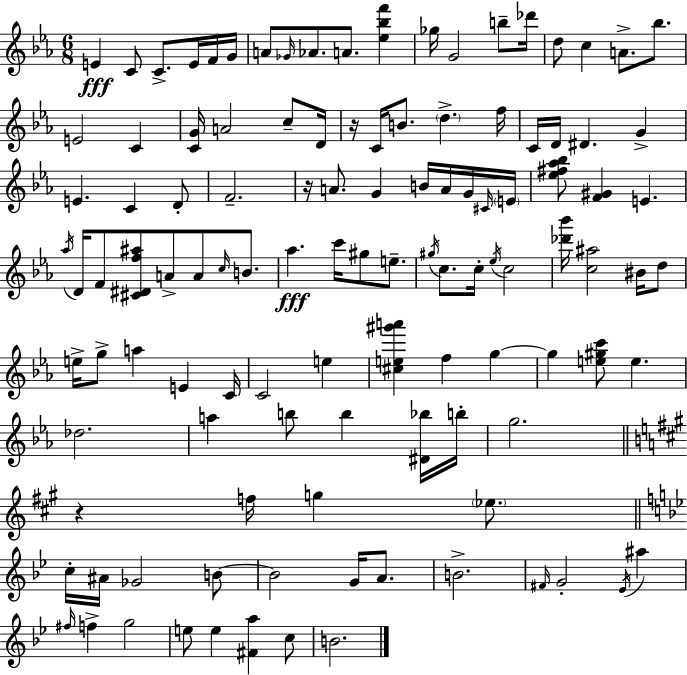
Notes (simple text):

E4/q C4/e C4/e. E4/s F4/s G4/s A4/e {Gb4/s} Ab4/e. A4/e. [Eb5,Bb5,F6]/q Gb5/s G4/h B5/e Db6/s D5/e C5/q A4/e. Bb5/e. E4/h C4/q [C4,G4]/s A4/h C5/e D4/s R/s C4/s B4/e. D5/q. F5/s C4/s D4/s D#4/q. G4/q E4/q. C4/q D4/e F4/h. R/s A4/e. G4/q B4/s A4/s G4/s {C#4/s} E4/s [Eb5,F#5,Ab5,Bb5]/e [F4,G#4]/q E4/q. {Ab5/s} D4/s F4/e [C#4,D#4,F5,A#5]/e A4/e A4/e {C5/s} B4/e. Ab5/q. C6/s G#5/e E5/e. {G#5/s} C5/e. C5/s {Eb5/s} C5/h [Db6,Bb6]/s [C5,A#5]/h B#4/s D5/e E5/s G5/e A5/q E4/q C4/s C4/h E5/q [C#5,E5,G#6,A6]/q F5/q G5/q G5/q [E5,G#5,C6]/e E5/q. Db5/h. A5/q B5/e B5/q [D#4,Bb5]/s B5/s G5/h. R/q F5/s G5/q Eb5/e. C5/s A#4/s Gb4/h B4/e B4/h G4/s A4/e. B4/h. {F#4/s} G4/h {Eb4/s} A#5/q {F#5/s} F5/q G5/h E5/e E5/q [F#4,A5]/q C5/e B4/h.